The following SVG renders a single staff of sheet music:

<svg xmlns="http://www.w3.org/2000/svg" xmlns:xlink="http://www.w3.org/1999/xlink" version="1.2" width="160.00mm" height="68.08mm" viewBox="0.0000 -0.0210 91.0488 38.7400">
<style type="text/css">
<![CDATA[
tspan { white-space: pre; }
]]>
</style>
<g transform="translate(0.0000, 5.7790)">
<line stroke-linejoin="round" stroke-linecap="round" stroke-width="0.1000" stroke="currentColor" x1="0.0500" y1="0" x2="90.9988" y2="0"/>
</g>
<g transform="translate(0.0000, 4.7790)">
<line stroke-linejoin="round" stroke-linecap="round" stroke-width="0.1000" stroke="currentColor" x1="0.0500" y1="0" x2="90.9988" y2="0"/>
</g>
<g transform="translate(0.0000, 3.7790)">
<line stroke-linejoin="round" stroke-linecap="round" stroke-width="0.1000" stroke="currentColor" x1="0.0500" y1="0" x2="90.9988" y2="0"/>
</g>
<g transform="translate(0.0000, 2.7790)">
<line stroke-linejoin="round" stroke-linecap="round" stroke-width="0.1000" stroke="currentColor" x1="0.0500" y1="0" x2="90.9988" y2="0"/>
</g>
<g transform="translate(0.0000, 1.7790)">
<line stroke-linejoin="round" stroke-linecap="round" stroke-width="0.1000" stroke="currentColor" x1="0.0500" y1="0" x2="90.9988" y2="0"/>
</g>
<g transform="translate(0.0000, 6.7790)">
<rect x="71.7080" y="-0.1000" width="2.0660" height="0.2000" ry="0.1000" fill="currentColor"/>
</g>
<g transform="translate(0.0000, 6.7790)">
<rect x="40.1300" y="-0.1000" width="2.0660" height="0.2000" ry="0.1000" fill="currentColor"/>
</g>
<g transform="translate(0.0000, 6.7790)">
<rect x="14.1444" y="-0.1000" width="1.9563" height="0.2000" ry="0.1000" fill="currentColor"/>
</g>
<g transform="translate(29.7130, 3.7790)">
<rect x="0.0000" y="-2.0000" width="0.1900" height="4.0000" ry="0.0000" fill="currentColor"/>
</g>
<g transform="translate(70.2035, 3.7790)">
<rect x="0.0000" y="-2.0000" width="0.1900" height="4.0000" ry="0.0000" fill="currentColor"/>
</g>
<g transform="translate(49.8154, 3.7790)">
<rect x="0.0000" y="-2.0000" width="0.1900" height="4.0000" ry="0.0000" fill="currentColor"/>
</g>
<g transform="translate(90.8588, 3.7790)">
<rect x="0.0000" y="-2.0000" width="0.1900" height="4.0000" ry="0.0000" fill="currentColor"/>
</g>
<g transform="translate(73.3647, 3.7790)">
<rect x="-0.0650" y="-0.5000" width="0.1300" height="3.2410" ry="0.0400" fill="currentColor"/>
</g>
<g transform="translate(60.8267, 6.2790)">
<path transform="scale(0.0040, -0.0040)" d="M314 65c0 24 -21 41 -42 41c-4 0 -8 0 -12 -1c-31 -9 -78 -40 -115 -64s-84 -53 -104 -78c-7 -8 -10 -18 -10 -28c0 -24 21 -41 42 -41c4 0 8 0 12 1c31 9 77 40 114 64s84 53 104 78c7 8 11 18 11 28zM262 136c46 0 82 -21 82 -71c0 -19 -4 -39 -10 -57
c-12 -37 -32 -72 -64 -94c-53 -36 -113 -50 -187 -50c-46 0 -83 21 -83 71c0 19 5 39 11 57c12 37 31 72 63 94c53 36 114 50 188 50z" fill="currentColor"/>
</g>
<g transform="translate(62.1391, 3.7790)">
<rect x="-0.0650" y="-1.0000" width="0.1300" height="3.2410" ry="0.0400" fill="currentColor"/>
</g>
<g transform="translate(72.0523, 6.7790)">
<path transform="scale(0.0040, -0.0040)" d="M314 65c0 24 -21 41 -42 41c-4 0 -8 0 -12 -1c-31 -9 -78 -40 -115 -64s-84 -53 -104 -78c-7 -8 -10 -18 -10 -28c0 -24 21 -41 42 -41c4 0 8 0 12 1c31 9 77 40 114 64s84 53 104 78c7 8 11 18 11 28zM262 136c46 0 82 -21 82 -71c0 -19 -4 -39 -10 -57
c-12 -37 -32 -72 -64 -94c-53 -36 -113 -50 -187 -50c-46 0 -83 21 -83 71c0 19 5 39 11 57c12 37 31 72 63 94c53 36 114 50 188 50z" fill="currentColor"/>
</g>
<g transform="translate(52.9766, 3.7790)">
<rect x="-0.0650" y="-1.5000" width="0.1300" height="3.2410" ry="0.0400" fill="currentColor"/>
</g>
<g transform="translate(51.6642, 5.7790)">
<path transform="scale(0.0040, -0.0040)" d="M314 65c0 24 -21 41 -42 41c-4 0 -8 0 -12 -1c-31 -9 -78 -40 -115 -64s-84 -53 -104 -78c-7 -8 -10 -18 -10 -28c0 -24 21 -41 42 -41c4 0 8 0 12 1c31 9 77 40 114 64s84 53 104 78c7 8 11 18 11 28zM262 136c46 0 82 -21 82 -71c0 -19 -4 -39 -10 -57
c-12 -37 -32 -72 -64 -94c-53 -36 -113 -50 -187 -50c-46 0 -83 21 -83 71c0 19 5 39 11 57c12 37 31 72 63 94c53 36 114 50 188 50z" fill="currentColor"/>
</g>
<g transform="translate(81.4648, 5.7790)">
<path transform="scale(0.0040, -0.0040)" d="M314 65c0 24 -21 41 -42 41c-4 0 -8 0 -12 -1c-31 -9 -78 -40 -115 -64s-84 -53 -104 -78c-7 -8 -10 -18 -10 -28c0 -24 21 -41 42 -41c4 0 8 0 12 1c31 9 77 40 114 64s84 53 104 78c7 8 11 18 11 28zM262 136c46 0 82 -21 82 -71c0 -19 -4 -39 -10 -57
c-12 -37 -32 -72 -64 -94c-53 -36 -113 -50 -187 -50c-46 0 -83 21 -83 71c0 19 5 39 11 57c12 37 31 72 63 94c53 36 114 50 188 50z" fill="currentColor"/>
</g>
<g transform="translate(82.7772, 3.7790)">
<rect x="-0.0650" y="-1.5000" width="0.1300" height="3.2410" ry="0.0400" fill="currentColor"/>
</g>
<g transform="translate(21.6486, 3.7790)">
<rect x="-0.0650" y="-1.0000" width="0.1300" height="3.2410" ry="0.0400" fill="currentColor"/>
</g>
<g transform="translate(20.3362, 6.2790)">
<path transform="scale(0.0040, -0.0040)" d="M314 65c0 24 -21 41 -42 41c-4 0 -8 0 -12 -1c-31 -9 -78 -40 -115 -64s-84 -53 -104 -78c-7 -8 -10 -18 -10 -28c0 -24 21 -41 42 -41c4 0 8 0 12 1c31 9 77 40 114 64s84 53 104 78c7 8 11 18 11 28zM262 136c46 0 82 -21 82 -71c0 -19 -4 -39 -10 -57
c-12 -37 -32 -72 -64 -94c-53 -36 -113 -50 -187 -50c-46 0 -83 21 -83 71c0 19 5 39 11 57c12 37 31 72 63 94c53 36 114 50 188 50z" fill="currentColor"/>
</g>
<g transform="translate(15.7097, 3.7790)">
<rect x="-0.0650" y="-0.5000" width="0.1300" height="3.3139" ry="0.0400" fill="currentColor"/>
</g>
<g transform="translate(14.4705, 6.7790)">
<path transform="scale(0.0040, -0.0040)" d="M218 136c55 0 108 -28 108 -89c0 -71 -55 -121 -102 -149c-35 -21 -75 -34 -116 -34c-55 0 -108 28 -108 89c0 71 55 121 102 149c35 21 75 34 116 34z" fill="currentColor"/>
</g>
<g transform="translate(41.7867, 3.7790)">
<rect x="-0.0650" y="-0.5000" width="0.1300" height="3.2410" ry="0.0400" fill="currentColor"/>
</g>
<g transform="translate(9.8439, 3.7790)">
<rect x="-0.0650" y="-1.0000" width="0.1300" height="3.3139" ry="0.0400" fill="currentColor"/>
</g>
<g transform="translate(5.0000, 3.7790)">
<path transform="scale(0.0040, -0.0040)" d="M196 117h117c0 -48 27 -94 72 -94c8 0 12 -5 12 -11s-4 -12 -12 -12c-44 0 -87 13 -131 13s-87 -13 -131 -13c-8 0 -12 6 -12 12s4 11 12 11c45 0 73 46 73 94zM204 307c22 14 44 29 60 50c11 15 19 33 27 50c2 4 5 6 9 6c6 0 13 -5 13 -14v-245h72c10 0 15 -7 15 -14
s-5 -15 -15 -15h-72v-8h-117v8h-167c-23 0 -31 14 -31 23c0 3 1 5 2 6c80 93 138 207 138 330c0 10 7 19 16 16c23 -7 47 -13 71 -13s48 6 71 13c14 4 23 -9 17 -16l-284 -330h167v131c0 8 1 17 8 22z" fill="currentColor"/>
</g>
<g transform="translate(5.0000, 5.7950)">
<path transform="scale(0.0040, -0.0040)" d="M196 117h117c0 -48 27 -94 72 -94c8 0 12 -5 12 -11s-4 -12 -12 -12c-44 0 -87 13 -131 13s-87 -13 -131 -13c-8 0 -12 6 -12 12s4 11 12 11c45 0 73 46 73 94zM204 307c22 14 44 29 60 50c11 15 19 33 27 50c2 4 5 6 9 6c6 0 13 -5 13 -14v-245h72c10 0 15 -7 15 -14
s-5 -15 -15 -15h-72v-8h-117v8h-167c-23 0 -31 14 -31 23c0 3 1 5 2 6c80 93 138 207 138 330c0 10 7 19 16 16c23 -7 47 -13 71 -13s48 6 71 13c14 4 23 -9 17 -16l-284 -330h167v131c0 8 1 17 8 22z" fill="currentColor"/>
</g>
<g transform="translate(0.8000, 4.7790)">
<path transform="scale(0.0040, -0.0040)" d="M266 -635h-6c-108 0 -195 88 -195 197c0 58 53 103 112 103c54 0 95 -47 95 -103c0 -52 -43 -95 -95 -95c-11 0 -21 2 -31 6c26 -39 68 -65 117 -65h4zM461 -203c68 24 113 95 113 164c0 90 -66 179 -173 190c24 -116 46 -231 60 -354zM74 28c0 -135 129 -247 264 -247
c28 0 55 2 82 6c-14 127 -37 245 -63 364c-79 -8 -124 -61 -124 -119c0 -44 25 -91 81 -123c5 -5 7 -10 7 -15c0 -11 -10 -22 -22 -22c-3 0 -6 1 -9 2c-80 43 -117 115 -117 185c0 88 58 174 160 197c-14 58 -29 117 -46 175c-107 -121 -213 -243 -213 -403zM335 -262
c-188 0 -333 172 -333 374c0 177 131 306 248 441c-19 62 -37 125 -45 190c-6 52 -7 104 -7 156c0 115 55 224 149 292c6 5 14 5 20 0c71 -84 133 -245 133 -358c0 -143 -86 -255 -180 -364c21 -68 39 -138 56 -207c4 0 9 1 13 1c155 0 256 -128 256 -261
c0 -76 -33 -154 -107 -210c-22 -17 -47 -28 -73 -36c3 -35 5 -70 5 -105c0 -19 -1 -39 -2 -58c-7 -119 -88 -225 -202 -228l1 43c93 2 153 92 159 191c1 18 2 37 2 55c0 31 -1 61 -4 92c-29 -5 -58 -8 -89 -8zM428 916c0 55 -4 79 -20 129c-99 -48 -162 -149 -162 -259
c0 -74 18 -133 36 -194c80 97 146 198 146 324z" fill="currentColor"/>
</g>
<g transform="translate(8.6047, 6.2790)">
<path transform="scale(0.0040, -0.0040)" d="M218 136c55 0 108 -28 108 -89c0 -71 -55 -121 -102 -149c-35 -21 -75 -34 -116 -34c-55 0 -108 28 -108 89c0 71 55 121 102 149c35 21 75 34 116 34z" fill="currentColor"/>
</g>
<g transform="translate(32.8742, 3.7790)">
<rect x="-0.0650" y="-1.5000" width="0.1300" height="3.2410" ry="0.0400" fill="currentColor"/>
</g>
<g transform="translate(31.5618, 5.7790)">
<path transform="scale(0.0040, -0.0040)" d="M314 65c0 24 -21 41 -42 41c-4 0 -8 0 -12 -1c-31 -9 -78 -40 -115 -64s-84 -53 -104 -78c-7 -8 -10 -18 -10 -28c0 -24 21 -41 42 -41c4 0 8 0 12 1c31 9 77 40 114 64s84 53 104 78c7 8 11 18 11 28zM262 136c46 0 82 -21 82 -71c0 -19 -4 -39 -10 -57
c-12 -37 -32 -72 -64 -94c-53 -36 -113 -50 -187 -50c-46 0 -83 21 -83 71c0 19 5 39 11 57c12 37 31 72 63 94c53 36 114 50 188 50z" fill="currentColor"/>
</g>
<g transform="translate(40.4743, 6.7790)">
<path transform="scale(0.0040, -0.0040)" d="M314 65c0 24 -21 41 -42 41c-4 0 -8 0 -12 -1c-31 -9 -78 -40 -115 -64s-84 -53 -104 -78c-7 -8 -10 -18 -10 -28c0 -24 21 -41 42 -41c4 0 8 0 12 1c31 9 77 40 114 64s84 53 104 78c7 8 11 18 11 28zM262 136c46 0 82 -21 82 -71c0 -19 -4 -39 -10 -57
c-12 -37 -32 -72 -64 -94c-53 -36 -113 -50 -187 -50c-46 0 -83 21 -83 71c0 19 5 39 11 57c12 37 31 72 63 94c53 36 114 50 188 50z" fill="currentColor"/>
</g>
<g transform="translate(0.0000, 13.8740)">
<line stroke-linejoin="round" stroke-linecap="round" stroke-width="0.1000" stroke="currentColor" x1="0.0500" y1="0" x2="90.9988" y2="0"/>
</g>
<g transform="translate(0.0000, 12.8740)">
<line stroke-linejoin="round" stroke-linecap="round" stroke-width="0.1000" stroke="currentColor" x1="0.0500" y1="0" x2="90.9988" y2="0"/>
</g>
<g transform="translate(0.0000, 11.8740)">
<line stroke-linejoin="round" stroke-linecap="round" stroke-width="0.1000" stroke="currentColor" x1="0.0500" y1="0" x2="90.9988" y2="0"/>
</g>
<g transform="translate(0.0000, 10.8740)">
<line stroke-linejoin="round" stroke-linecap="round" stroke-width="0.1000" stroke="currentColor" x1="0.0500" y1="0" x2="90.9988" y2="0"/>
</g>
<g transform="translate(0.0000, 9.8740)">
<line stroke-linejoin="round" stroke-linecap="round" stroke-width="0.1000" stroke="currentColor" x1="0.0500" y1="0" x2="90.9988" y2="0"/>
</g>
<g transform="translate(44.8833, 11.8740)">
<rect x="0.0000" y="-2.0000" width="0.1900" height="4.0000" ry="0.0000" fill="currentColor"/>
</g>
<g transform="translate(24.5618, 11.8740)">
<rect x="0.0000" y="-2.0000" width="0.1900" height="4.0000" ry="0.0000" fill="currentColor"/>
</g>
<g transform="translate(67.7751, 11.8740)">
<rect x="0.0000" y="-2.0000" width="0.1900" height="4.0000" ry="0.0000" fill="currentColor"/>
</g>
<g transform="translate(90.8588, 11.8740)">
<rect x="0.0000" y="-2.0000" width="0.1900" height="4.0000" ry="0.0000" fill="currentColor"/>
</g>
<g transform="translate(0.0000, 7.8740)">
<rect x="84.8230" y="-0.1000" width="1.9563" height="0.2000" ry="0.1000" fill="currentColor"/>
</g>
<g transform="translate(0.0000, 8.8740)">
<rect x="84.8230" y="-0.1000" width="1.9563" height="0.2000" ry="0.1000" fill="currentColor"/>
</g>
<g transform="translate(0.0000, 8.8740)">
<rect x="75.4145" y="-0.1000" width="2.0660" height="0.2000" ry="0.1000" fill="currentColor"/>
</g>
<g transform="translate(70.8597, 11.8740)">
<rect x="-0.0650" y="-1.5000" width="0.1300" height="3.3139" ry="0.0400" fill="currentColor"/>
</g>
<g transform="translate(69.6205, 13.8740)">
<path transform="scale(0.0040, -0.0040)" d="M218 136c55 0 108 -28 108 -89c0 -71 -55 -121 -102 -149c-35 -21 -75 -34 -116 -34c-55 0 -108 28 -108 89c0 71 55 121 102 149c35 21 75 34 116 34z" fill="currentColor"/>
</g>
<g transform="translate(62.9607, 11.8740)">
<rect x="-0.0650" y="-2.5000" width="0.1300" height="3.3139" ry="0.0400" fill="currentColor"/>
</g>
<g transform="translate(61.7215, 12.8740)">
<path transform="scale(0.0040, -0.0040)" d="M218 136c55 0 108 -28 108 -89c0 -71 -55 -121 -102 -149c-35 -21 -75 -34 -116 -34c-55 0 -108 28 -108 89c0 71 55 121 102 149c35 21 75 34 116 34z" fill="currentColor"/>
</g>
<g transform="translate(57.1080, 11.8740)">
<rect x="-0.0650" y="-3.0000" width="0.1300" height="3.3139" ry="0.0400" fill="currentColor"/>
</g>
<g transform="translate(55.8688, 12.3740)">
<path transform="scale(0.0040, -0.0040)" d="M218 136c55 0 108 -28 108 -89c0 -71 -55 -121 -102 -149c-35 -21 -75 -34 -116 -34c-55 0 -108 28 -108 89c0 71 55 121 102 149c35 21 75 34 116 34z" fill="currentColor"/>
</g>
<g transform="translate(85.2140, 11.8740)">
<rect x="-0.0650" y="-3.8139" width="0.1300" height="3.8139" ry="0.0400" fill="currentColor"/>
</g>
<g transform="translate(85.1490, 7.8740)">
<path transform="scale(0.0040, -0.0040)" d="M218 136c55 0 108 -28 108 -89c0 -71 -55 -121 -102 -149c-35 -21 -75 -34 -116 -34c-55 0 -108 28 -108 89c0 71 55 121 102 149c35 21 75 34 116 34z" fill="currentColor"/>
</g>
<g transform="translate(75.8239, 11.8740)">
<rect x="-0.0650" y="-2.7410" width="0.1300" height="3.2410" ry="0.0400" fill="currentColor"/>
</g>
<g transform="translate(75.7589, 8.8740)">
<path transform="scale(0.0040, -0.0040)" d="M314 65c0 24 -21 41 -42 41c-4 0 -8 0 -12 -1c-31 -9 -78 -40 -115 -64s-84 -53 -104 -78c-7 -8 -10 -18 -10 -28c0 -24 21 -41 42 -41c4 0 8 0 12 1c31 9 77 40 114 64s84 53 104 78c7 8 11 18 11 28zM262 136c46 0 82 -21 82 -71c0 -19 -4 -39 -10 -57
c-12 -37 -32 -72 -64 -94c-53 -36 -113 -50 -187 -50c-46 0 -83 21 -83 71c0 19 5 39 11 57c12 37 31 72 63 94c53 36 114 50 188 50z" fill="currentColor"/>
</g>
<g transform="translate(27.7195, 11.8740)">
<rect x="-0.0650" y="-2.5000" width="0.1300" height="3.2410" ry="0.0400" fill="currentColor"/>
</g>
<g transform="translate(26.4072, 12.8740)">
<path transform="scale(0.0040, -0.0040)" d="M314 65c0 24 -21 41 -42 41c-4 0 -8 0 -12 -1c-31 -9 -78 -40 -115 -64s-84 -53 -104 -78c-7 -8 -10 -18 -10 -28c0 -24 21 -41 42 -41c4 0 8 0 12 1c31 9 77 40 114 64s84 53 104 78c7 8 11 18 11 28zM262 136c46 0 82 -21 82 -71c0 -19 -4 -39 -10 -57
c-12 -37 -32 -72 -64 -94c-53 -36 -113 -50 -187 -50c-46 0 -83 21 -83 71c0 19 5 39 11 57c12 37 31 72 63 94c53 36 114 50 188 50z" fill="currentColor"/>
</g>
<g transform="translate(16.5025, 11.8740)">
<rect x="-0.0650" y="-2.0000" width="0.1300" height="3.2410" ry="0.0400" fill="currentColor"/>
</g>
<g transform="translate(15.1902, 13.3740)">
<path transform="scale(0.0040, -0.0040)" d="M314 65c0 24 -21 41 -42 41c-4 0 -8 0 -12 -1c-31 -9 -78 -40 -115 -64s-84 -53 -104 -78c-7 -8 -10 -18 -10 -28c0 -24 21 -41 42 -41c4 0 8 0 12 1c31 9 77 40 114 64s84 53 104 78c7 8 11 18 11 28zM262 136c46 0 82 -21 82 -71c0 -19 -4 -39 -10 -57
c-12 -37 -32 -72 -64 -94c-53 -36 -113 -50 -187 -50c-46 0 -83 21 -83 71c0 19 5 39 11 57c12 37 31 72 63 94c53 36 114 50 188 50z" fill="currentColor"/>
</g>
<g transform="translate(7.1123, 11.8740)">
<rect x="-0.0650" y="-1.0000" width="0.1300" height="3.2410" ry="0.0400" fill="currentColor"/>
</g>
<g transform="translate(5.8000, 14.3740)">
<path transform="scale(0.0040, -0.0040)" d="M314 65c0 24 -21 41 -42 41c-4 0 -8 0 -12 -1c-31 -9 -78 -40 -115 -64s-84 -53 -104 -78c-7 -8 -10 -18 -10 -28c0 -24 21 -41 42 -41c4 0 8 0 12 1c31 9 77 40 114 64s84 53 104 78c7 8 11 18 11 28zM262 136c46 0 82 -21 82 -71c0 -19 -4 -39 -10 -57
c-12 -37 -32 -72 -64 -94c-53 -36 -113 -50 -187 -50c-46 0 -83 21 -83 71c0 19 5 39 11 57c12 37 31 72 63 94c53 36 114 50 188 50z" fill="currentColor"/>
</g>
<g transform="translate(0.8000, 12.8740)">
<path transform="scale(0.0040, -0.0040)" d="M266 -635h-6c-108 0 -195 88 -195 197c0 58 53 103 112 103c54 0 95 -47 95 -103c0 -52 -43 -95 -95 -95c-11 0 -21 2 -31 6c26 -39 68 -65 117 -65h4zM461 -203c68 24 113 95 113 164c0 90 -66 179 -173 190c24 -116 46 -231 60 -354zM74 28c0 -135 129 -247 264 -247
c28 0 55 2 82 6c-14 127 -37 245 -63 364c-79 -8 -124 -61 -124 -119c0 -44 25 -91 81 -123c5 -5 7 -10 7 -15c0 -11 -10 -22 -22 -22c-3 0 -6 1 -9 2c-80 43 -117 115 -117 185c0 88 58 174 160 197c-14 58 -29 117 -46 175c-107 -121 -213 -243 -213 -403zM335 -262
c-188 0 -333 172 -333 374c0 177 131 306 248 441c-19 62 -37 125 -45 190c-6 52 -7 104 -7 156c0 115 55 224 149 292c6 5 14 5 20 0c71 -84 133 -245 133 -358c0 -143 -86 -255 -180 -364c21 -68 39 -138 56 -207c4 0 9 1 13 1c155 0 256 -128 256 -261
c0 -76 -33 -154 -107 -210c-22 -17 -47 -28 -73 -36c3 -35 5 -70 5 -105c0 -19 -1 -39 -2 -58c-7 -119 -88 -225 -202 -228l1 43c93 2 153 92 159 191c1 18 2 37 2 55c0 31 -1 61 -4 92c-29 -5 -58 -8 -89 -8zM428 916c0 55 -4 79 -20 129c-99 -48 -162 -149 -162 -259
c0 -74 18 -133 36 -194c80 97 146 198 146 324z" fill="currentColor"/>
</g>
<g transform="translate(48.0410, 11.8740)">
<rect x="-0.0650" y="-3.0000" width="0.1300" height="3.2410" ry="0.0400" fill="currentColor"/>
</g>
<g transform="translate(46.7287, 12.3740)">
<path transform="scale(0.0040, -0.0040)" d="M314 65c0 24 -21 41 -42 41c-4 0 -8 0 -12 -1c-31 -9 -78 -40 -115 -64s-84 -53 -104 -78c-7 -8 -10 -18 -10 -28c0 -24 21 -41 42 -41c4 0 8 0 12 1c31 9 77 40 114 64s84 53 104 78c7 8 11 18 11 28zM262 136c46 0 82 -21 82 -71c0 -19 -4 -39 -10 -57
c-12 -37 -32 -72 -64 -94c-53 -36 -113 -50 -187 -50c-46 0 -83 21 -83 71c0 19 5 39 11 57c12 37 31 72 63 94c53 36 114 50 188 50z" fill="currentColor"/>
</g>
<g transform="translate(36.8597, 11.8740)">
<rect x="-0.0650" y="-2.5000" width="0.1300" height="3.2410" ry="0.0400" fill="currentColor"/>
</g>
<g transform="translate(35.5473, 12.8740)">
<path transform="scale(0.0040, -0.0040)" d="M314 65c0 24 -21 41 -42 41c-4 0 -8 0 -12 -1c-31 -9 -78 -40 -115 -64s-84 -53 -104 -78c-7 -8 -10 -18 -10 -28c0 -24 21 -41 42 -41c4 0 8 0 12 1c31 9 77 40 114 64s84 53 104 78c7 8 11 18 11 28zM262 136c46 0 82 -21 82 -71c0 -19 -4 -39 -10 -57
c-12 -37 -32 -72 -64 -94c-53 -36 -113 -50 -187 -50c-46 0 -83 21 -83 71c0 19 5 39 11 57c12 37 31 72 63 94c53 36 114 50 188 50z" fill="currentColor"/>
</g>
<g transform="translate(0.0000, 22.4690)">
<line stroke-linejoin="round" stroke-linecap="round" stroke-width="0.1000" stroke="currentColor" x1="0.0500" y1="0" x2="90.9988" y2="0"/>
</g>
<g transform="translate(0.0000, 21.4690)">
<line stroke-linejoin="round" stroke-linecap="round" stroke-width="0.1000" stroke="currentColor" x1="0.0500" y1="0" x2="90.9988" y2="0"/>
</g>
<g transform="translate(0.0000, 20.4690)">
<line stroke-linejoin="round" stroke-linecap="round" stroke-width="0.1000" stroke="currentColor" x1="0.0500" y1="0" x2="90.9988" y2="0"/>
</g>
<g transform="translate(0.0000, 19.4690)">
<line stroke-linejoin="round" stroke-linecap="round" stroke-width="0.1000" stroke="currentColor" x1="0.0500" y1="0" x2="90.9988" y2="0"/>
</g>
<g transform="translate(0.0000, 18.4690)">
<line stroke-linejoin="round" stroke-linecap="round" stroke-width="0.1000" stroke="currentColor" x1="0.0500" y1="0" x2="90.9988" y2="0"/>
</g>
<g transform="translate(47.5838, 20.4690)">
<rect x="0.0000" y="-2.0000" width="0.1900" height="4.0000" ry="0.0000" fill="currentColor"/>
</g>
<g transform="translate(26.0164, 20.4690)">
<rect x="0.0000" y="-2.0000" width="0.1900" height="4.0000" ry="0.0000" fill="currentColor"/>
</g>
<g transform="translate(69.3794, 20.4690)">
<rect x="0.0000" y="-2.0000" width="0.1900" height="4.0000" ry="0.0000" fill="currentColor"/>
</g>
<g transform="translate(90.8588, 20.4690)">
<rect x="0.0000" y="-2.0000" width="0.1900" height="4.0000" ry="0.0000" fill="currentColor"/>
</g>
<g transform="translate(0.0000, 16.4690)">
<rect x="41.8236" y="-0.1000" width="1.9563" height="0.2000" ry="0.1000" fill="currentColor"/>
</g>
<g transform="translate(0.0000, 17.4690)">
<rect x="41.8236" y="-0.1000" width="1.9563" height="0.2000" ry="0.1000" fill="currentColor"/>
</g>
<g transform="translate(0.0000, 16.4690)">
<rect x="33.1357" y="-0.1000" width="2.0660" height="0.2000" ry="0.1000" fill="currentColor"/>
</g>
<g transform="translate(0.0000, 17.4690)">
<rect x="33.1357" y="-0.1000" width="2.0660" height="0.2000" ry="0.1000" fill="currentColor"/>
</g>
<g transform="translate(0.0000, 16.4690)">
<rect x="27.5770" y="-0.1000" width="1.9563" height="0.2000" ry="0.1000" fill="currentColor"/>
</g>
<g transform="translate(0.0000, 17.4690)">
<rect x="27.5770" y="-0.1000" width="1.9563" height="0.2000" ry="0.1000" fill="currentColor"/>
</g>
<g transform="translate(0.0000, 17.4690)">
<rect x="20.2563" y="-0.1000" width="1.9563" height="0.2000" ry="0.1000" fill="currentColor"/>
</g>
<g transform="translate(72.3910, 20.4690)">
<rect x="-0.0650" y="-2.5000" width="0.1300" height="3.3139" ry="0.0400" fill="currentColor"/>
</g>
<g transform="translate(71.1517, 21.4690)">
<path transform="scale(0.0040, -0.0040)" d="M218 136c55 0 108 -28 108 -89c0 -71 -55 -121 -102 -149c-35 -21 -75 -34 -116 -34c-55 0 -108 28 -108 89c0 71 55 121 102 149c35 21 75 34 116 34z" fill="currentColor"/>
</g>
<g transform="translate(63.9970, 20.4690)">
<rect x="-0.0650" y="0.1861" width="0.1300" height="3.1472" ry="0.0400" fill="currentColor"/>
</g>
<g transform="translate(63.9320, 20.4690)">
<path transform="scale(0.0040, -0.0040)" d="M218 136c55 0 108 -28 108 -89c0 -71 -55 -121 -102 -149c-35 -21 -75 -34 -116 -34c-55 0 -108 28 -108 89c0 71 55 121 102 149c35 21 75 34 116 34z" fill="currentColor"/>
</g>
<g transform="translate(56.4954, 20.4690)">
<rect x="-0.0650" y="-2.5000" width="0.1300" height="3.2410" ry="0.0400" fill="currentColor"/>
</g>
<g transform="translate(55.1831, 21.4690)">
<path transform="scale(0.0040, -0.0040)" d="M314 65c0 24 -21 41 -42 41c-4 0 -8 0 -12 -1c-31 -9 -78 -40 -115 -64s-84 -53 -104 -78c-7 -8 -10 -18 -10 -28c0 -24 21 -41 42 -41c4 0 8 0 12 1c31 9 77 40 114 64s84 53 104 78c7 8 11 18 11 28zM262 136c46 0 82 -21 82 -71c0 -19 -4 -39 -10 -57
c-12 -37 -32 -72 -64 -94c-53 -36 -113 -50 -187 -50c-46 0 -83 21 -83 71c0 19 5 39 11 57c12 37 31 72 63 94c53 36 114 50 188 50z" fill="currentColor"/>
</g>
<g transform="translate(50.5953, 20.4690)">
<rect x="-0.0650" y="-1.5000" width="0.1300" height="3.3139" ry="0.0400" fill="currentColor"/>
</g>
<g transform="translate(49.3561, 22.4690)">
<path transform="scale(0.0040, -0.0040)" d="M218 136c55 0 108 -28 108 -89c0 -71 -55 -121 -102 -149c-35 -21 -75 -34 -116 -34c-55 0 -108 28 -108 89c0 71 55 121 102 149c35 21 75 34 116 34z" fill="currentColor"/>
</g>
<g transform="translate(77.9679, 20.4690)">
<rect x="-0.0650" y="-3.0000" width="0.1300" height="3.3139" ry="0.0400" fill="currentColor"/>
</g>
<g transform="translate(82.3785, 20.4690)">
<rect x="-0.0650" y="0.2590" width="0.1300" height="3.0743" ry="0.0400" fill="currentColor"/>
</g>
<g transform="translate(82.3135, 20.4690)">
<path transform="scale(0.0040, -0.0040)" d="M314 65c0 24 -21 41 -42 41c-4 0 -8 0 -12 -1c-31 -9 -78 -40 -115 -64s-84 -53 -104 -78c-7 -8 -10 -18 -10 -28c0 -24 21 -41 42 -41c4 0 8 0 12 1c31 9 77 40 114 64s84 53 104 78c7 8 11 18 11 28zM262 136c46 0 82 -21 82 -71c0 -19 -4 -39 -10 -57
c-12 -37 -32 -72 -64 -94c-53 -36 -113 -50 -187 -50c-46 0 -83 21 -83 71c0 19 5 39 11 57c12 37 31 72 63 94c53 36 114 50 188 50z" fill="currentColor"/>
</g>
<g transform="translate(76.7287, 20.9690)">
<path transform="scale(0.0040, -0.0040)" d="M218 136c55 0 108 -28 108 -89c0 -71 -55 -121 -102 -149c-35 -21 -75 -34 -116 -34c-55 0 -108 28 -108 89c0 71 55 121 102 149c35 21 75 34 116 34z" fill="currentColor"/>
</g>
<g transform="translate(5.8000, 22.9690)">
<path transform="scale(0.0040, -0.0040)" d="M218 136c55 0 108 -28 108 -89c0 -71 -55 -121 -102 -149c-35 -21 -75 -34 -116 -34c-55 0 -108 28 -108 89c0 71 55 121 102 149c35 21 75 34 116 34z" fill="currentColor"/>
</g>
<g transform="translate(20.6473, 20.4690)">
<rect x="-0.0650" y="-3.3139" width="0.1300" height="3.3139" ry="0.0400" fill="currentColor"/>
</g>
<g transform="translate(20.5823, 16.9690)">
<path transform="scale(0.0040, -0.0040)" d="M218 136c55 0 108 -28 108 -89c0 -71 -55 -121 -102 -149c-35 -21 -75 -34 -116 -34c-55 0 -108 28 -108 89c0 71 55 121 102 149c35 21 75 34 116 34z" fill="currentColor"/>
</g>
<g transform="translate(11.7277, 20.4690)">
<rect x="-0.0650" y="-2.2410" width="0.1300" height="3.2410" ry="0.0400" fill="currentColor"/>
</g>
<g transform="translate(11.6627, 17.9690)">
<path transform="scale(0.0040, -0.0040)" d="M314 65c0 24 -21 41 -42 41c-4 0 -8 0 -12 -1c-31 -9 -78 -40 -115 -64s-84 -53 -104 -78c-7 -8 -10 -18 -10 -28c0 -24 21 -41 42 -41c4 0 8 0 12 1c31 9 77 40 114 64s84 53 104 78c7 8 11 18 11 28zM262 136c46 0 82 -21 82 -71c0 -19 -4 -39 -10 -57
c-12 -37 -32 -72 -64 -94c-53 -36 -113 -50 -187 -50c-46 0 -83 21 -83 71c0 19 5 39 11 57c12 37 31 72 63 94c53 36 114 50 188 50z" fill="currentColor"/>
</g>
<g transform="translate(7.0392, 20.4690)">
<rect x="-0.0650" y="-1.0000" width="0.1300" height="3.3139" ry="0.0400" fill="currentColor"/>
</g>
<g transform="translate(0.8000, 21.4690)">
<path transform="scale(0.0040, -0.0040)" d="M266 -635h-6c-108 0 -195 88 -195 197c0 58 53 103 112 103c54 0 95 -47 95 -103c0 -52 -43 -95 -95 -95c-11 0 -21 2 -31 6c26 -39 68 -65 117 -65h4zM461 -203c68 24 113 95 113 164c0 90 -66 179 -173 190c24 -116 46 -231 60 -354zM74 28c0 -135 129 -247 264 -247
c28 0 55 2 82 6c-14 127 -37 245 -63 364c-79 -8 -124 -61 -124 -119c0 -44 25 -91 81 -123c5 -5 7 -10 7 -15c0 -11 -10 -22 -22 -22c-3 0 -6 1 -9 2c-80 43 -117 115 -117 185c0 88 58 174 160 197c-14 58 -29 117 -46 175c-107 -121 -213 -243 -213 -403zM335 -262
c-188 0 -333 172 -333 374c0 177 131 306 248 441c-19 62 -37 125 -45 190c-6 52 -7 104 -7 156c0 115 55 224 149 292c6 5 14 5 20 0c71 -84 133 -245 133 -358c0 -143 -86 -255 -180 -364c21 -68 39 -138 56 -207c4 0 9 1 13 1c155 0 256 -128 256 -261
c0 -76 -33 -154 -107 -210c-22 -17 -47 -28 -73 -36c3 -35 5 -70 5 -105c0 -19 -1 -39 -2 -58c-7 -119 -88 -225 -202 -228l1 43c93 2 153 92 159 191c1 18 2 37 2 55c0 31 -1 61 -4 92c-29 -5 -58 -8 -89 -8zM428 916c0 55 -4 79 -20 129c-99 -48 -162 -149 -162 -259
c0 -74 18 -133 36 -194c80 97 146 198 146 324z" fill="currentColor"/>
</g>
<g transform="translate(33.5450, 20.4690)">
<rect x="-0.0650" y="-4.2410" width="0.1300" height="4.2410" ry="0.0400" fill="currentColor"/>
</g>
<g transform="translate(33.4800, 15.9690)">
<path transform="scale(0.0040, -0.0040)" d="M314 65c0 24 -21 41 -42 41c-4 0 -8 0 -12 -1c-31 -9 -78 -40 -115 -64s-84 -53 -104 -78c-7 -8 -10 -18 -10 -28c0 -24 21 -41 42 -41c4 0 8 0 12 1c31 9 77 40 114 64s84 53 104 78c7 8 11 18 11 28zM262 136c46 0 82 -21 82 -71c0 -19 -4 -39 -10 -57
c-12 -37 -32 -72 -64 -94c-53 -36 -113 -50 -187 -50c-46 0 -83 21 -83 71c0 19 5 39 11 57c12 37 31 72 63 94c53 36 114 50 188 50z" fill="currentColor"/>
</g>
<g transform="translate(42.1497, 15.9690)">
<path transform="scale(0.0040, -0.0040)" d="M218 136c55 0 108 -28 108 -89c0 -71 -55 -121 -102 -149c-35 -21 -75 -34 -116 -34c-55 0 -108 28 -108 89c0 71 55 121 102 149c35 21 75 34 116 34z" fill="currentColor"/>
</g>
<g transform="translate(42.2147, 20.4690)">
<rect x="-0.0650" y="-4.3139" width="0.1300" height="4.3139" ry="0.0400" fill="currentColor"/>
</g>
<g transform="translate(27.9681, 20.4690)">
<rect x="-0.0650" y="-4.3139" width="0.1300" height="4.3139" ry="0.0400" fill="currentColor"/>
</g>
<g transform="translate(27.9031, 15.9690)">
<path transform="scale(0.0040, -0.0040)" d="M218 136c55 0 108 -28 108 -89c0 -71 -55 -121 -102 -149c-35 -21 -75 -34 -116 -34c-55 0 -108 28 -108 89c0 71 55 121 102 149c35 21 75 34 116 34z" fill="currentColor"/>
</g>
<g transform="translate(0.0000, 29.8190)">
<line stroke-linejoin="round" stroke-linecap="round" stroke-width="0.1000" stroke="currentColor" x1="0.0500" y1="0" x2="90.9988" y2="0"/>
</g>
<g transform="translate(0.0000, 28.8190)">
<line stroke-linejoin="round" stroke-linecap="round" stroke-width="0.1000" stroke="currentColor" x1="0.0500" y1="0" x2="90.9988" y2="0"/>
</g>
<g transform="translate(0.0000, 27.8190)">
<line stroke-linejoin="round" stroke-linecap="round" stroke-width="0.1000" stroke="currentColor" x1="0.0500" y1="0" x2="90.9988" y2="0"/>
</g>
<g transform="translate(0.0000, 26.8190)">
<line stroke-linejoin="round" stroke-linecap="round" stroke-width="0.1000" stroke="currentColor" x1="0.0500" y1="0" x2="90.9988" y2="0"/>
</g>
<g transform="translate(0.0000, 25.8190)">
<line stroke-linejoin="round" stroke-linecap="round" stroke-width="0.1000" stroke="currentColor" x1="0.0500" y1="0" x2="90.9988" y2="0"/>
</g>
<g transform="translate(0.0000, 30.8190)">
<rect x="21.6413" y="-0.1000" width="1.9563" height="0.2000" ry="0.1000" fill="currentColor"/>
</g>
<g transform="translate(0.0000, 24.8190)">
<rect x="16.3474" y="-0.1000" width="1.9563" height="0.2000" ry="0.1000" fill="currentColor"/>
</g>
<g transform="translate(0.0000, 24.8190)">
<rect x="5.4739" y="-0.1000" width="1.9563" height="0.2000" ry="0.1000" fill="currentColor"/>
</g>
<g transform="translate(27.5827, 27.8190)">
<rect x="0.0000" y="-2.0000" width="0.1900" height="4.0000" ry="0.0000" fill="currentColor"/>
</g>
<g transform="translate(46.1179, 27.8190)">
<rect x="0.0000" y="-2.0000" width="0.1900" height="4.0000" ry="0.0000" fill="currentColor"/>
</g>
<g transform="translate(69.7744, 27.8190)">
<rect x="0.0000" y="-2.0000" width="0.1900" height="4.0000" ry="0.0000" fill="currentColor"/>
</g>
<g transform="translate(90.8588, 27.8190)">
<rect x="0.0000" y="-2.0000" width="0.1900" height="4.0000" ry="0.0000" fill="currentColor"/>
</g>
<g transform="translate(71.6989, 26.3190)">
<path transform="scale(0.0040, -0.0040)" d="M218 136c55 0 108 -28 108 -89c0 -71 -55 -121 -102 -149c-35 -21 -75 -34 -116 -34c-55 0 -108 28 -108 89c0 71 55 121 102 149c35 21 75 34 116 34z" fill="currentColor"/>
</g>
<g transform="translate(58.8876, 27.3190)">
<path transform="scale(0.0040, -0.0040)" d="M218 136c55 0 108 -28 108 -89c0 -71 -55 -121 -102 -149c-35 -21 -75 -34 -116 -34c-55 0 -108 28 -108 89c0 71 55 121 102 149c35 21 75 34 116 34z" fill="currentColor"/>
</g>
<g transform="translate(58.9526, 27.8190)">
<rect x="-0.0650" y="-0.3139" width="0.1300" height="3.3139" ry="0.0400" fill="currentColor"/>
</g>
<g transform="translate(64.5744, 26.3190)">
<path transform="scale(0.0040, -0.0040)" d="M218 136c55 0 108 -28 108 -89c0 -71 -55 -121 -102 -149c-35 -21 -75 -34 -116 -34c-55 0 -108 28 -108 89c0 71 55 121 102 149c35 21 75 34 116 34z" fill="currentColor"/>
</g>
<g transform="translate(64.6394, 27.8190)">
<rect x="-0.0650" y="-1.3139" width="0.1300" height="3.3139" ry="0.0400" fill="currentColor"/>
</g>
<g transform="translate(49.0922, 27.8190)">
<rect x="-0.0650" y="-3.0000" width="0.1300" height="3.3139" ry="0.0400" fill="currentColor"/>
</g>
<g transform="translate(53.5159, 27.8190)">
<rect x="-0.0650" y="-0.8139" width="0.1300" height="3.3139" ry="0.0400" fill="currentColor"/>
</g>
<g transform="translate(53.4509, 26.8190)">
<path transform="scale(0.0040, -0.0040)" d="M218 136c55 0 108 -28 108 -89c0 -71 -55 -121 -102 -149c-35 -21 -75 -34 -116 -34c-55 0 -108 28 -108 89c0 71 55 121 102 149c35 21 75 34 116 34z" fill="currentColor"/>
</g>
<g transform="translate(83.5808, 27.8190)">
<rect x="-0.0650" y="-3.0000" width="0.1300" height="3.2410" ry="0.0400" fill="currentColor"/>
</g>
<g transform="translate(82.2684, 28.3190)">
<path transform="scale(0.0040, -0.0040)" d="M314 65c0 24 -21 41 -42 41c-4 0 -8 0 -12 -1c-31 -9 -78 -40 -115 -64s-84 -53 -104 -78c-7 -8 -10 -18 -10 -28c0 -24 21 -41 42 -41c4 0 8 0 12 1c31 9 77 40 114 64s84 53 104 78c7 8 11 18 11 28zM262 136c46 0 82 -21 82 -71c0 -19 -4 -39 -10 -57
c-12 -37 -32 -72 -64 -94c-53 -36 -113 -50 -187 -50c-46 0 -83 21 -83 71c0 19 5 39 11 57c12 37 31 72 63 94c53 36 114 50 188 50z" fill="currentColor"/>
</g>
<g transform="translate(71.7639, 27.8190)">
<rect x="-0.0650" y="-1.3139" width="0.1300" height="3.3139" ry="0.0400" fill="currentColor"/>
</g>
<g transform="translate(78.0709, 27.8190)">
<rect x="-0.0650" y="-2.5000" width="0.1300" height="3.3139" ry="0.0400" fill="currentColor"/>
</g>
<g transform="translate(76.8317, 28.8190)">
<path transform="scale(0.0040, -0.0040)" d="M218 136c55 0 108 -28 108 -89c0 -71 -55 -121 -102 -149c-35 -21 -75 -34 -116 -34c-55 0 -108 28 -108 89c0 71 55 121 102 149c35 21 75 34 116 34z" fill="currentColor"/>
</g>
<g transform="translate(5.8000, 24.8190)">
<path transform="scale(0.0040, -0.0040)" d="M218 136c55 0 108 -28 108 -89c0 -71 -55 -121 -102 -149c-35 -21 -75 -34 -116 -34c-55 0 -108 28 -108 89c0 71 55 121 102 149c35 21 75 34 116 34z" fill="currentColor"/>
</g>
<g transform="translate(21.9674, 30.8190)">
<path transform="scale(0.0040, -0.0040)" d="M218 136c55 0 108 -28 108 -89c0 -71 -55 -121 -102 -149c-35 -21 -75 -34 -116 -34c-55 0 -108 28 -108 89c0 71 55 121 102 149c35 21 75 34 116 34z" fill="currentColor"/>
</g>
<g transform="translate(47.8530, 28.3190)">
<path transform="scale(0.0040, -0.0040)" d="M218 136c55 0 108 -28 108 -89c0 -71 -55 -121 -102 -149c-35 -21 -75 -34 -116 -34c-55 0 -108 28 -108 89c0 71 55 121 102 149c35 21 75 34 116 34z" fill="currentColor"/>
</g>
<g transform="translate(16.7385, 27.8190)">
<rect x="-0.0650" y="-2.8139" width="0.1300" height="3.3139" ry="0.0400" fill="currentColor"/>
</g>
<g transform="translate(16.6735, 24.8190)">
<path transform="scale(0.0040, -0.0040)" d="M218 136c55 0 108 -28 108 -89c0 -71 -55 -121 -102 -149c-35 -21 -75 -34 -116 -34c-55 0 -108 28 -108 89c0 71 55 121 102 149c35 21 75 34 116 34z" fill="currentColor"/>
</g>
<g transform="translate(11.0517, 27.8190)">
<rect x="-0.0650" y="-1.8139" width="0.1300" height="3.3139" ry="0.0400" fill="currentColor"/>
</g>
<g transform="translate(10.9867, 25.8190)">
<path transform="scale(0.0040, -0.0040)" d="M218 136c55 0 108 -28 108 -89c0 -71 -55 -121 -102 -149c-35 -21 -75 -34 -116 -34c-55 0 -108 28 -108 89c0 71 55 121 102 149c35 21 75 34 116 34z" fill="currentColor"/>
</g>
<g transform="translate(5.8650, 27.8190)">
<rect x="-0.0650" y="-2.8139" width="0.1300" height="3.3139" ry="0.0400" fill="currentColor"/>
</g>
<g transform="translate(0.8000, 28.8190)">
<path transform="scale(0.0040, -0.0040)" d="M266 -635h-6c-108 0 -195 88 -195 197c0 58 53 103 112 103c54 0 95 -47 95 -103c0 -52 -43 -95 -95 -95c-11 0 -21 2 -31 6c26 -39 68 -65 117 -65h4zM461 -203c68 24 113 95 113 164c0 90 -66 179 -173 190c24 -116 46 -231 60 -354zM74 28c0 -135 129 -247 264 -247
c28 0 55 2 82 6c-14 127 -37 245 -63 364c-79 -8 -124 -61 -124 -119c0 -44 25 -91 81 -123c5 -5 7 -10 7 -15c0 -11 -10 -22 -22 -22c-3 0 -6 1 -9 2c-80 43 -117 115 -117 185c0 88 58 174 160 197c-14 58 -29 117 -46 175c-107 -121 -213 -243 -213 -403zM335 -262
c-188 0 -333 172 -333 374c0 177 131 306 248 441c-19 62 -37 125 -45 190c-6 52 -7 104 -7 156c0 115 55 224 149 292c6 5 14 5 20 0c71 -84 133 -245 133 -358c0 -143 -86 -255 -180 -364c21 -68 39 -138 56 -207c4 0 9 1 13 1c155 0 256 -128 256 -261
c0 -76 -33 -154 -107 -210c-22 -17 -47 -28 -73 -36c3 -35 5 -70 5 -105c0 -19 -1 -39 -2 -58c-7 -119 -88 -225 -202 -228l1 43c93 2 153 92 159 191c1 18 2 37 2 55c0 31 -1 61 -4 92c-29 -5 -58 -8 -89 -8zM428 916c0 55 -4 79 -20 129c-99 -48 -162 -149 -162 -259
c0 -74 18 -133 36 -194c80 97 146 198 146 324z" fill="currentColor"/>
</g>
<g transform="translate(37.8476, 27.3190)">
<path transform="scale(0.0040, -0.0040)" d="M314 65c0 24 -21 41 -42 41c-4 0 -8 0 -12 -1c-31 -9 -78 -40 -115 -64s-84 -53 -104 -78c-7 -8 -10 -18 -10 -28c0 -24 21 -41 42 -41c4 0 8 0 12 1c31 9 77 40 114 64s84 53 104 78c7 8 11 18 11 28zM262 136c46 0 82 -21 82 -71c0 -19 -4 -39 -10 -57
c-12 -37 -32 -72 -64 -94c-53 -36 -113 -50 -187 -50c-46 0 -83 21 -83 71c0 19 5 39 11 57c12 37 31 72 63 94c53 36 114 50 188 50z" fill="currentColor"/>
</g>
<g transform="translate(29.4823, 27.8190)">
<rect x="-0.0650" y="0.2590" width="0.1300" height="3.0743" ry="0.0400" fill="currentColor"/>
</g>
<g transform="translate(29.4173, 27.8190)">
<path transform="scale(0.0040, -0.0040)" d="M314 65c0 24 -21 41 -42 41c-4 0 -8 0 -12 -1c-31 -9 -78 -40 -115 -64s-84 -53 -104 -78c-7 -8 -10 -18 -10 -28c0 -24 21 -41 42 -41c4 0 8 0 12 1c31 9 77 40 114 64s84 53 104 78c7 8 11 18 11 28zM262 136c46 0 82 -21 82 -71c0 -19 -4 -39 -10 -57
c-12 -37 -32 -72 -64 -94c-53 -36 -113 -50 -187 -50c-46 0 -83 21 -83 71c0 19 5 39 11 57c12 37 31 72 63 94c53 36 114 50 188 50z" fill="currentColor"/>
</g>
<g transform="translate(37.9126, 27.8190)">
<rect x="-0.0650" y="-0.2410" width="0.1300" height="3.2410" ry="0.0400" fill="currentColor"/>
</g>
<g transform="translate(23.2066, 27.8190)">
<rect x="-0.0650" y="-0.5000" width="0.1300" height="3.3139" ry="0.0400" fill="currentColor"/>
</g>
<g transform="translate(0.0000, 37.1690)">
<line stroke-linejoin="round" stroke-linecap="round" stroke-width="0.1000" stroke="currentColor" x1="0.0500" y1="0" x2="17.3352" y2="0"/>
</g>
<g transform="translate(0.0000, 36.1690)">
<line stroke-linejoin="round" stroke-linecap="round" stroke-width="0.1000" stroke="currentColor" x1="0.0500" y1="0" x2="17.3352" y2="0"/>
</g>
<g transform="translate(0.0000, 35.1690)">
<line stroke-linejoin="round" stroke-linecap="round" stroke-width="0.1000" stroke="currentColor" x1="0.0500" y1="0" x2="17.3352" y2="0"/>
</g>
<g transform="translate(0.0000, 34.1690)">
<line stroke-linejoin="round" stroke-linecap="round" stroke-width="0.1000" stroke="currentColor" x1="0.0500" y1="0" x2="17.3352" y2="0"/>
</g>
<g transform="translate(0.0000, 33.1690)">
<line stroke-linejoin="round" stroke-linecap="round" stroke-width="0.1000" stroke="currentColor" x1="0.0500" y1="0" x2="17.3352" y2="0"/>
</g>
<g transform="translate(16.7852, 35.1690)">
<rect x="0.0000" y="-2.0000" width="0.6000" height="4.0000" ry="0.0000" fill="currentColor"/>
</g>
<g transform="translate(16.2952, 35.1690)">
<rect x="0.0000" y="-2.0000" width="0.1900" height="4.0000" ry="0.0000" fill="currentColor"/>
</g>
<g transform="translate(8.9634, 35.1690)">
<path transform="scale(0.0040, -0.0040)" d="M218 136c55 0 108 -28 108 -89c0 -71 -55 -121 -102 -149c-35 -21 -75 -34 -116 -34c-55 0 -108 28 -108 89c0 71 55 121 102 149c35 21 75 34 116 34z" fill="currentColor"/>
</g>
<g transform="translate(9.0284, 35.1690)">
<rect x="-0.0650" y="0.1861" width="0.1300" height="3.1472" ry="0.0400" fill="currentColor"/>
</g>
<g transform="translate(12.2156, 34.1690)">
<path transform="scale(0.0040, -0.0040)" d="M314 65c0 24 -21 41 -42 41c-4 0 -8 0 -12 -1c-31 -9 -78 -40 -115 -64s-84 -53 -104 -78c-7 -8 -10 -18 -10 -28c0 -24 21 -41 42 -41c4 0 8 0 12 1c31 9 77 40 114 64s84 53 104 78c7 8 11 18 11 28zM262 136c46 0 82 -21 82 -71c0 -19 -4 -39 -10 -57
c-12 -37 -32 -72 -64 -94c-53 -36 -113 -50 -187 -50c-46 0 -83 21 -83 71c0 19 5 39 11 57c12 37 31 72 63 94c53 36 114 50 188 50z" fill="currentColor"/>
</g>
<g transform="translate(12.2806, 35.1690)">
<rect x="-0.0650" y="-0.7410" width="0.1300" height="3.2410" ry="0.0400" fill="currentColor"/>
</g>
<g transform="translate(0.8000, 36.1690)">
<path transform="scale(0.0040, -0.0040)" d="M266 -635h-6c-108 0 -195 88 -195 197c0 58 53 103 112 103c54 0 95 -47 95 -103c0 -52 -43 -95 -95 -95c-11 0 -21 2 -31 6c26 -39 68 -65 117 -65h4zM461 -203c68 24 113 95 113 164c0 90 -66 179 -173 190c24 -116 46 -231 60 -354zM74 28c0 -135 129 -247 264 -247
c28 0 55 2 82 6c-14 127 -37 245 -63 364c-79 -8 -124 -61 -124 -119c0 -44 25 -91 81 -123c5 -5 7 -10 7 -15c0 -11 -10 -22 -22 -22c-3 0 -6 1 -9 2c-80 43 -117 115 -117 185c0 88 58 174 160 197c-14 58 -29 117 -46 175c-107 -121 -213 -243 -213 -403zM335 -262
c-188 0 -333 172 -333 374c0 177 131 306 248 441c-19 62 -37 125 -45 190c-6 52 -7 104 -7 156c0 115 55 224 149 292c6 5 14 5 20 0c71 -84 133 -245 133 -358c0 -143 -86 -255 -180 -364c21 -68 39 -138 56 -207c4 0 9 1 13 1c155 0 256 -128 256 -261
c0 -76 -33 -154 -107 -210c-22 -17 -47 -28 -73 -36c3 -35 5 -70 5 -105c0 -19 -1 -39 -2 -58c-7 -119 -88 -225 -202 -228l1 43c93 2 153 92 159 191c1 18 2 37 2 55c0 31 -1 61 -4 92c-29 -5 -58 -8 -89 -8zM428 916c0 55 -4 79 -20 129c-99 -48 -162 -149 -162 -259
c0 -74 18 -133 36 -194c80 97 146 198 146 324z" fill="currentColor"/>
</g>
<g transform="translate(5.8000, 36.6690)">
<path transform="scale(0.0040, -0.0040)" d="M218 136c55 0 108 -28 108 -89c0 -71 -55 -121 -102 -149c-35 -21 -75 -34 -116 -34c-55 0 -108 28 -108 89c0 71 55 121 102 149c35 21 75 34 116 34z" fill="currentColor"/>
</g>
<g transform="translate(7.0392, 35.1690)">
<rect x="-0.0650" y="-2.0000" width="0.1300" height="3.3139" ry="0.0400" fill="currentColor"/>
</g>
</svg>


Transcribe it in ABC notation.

X:1
T:
M:4/4
L:1/8
K:C
D2 C2 D4 | E4 C4 | E4 D4 | C4 E4 |
D4 F4 | G4 G4 | A4 A2 G2 | E2 a4 c'2 |
D2 g4 b2 | d'2 d'4 d'2 | E2 G4 B2 | G2 A2 B4 |
a2 f2 a2 C2 | B4 c4 | A2 d2 c2 e2 | e2 G2 A4 |
F2 B2 d4 |]